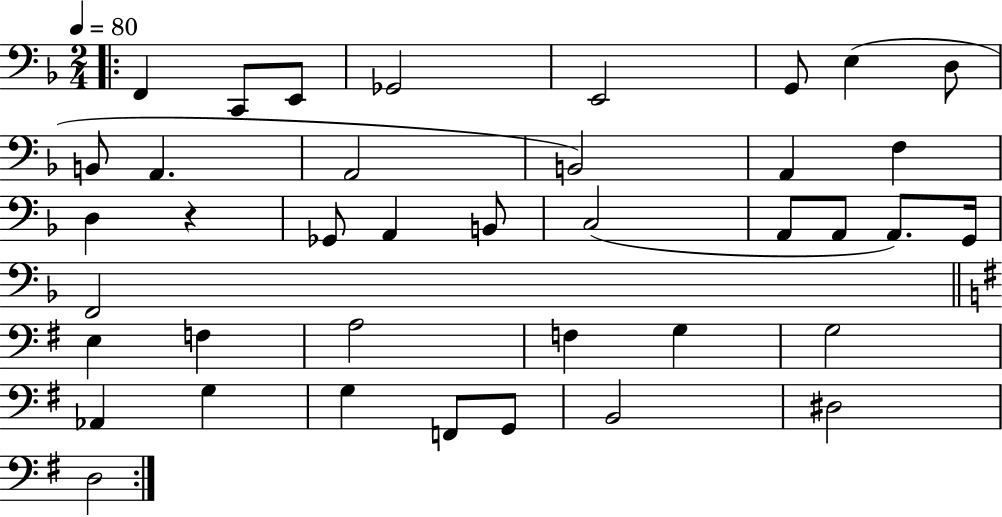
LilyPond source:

{
  \clef bass
  \numericTimeSignature
  \time 2/4
  \key f \major
  \tempo 4 = 80
  \repeat volta 2 { \bar ".|:" f,4 c,8 e,8 | ges,2 | e,2 | g,8 e4( d8 | \break b,8 a,4. | a,2 | b,2) | a,4 f4 | \break d4 r4 | ges,8 a,4 b,8 | c2( | a,8 a,8 a,8.) g,16 | \break f,2 | \bar "||" \break \key g \major e4 f4 | a2 | f4 g4 | g2 | \break aes,4 g4 | g4 f,8 g,8 | b,2 | dis2 | \break d2 | }
}